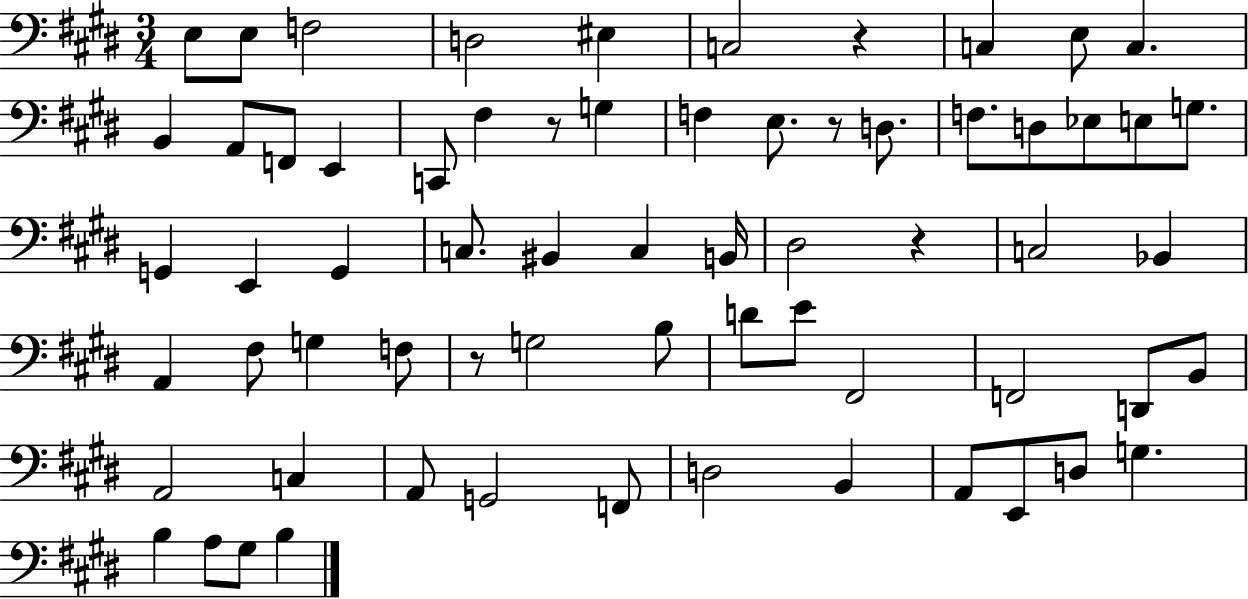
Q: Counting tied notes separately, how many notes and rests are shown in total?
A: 66